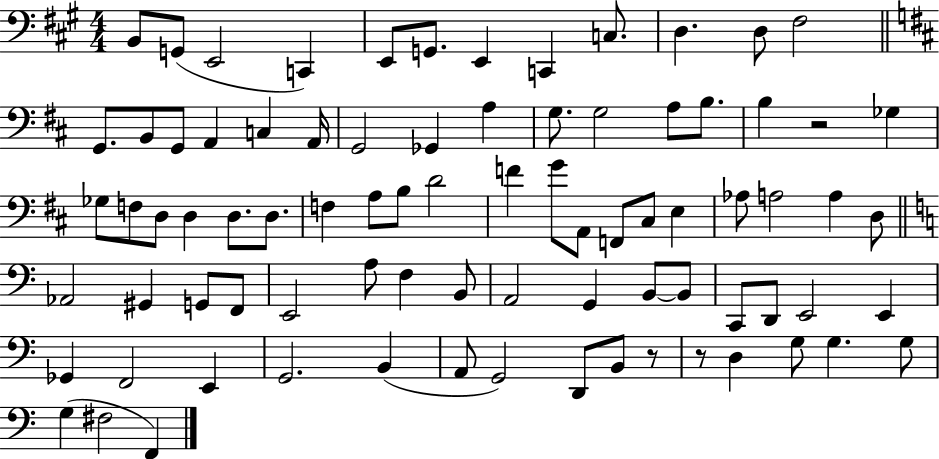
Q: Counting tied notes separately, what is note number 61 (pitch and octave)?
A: D2